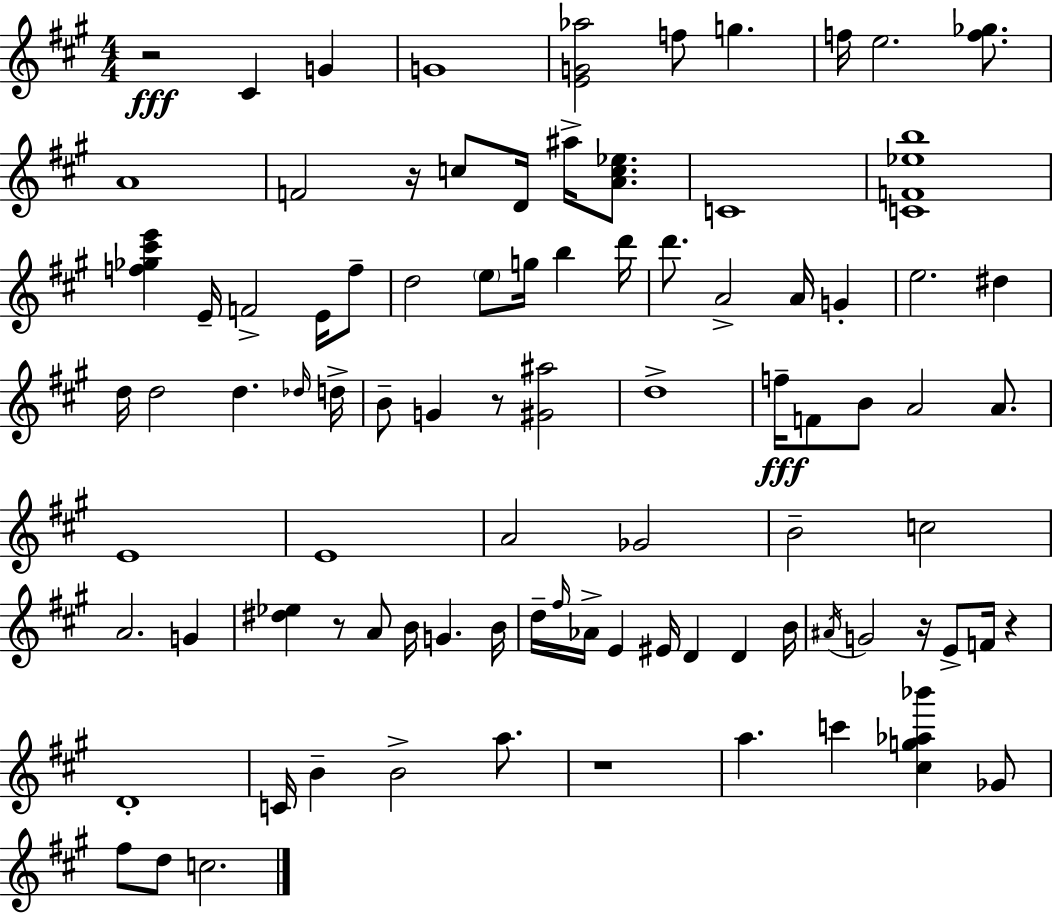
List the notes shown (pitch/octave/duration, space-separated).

R/h C#4/q G4/q G4/w [E4,G4,Ab5]/h F5/e G5/q. F5/s E5/h. [F5,Gb5]/e. A4/w F4/h R/s C5/e D4/s A#5/s [A4,C5,Eb5]/e. C4/w [C4,F4,Eb5,B5]/w [F5,Gb5,C#6,E6]/q E4/s F4/h E4/s F5/e D5/h E5/e G5/s B5/q D6/s D6/e. A4/h A4/s G4/q E5/h. D#5/q D5/s D5/h D5/q. {Db5/s} D5/s B4/e G4/q R/e [G#4,A#5]/h D5/w F5/s F4/e B4/e A4/h A4/e. E4/w E4/w A4/h Gb4/h B4/h C5/h A4/h. G4/q [D#5,Eb5]/q R/e A4/e B4/s G4/q. B4/s D5/s {F#5/s} Ab4/s E4/q E#4/s D4/q D4/q B4/s {A#4/s} G4/h R/s E4/e F4/s R/q D4/w C4/s B4/q B4/h A5/e. R/w A5/q. C6/q [C#5,G5,Ab5,Bb6]/q Gb4/e F#5/e D5/e C5/h.